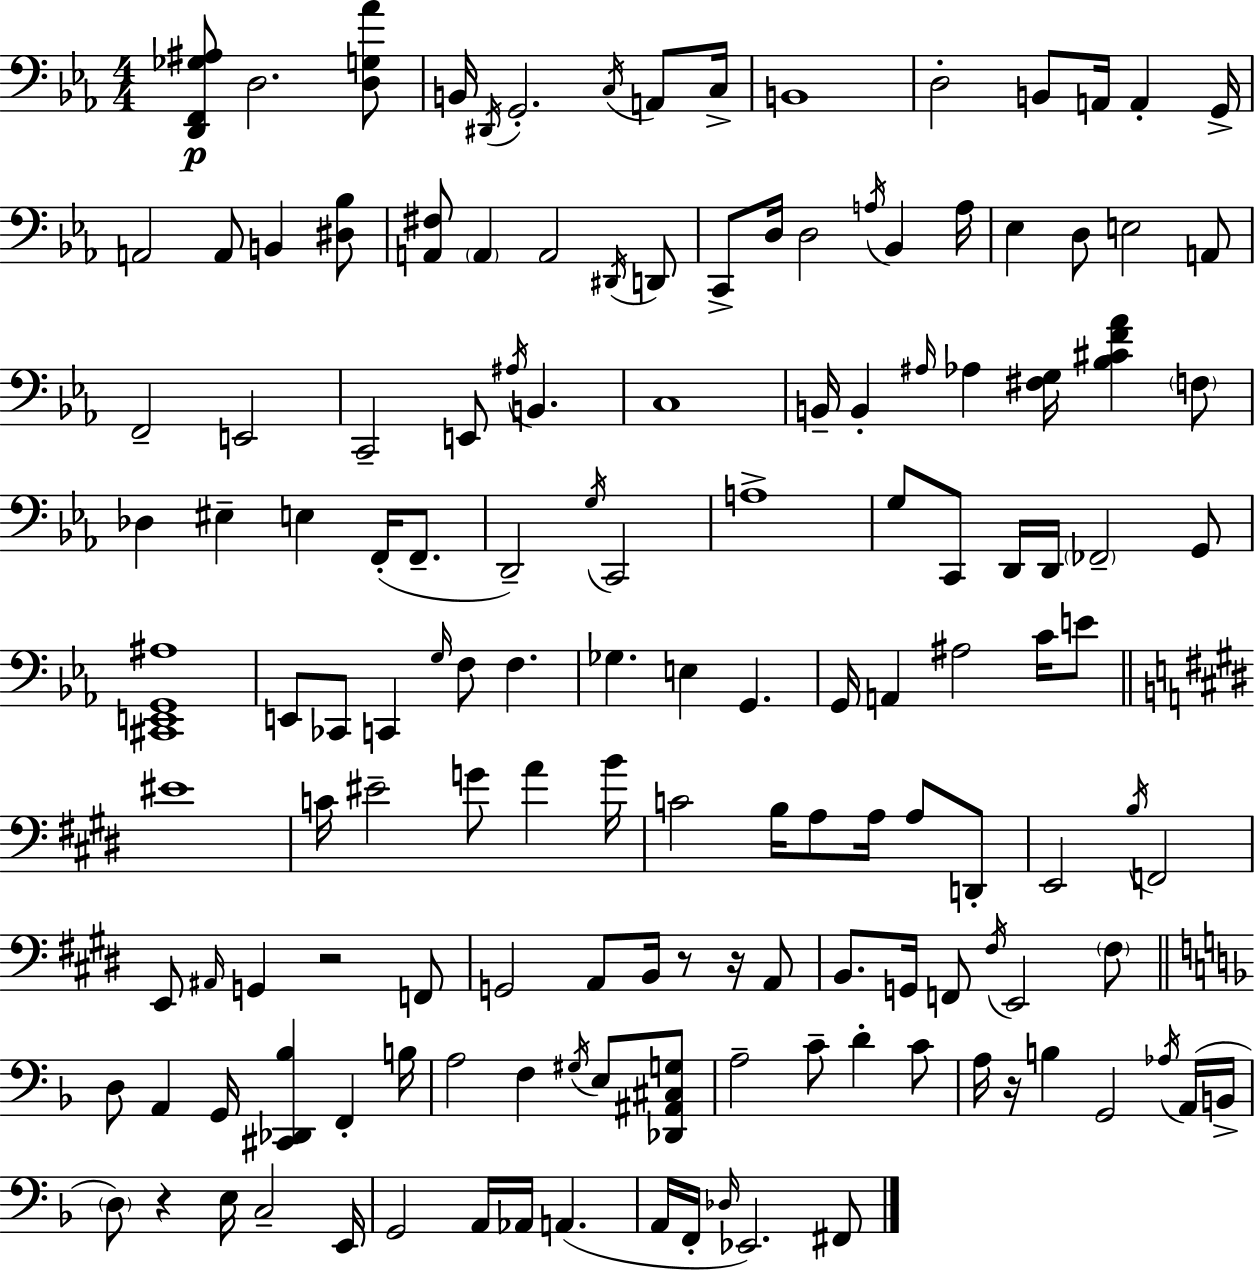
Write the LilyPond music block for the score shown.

{
  \clef bass
  \numericTimeSignature
  \time 4/4
  \key c \minor
  <d, f, ges ais>8\p d2. <d g aes'>8 | b,16 \acciaccatura { dis,16 } g,2.-. \acciaccatura { c16 } a,8 c16-> | b,1 | d2-. b,8 a,16 a,4-. g,16-> | \break a,2 a,8 b,4 <dis bes>8 | <a, fis>8 \parenthesize a,4 a,2 \acciaccatura { dis,16 } d,8 | c,8-> d16 d2 \acciaccatura { a16 } bes,4 a16 | ees4 d8 e2 a,8 | \break f,2-- e,2 | c,2-- e,8 \acciaccatura { ais16 } b,4. | c1 | b,16-- b,4-. \grace { ais16 } aes4 <fis g>16 <bes cis' f' aes'>4 \parenthesize f8 | \break des4 eis4-- e4 f,16-.( f,8.-- | d,2--) \acciaccatura { g16 } c,2 | a1-> | g8 c,8 d,16 d,16 \parenthesize fes,2-- g,8 | \break <cis, e, g, ais>1 | e,8 ces,8 c,4 \grace { g16 } f8 f4. | ges4. e4 g,4. | g,16 a,4 ais2 c'16 e'8 | \break \bar "||" \break \key e \major eis'1 | c'16 eis'2-- g'8 a'4 b'16 | c'2 b16 a8 a16 a8 d,8-. | e,2 \acciaccatura { b16 } f,2 | \break e,8 \grace { ais,16 } g,4 r2 f,8 | g,2 a,8 b,16 r8 r16 a,8 | b,8. g,16 f,8 \acciaccatura { fis16 } e,2 \parenthesize fis8 | \bar "||" \break \key f \major d8 a,4 g,16 <cis, des, bes>4 f,4-. b16 | a2 f4 \acciaccatura { gis16 } e8 <des, ais, cis g>8 | a2-- c'8-- d'4-. c'8 | a16 r16 b4 g,2 \acciaccatura { aes16 } a,16( b,16-> | \break \parenthesize d8) r4 e16 c2-- e,16 | g,2 a,16 aes,16 a,4.( | a,16 f,16-. \grace { des16 }) ees,2. fis,8 | \bar "|."
}